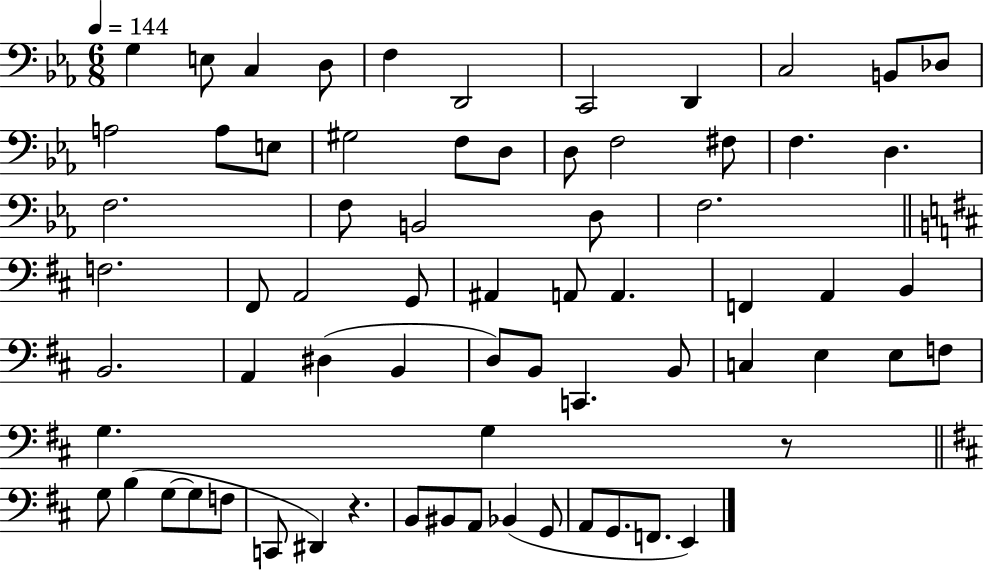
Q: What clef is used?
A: bass